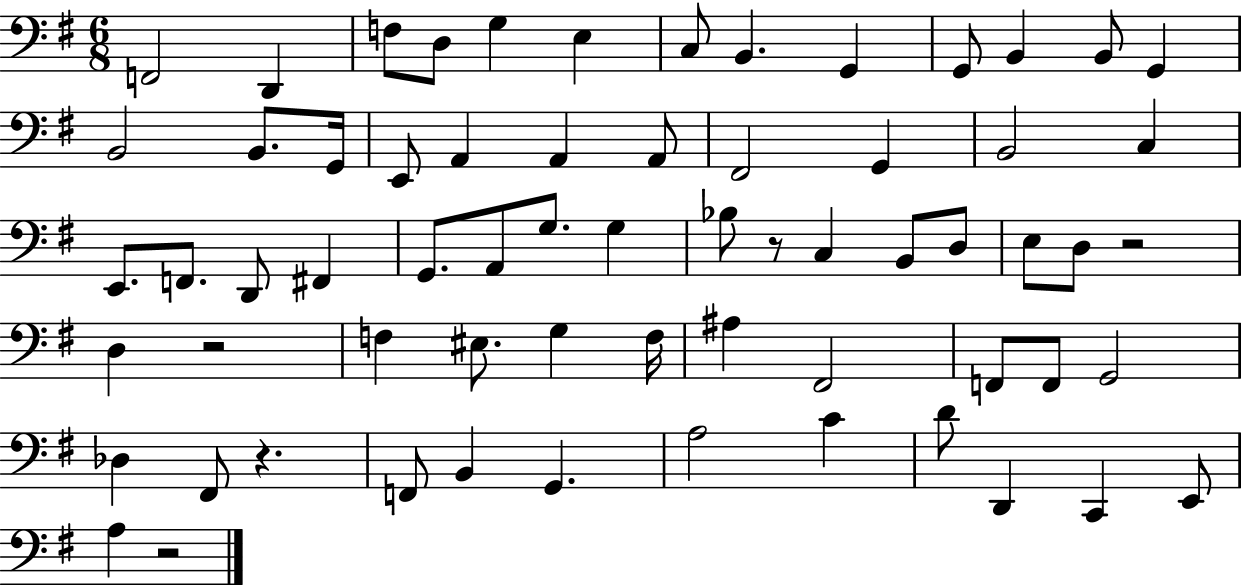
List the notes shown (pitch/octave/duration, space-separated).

F2/h D2/q F3/e D3/e G3/q E3/q C3/e B2/q. G2/q G2/e B2/q B2/e G2/q B2/h B2/e. G2/s E2/e A2/q A2/q A2/e F#2/h G2/q B2/h C3/q E2/e. F2/e. D2/e F#2/q G2/e. A2/e G3/e. G3/q Bb3/e R/e C3/q B2/e D3/e E3/e D3/e R/h D3/q R/h F3/q E#3/e. G3/q F3/s A#3/q F#2/h F2/e F2/e G2/h Db3/q F#2/e R/q. F2/e B2/q G2/q. A3/h C4/q D4/e D2/q C2/q E2/e A3/q R/h